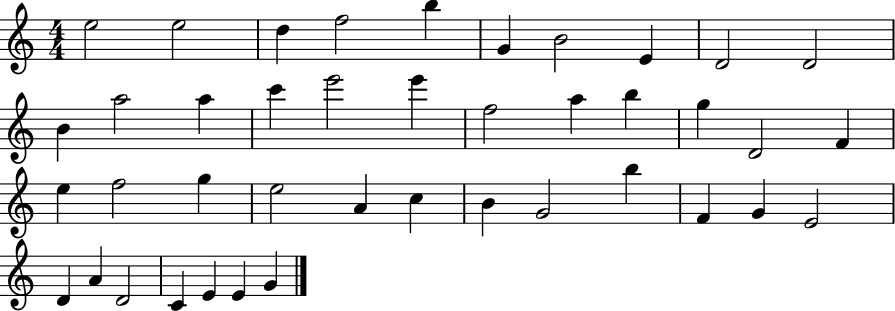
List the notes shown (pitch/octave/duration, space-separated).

E5/h E5/h D5/q F5/h B5/q G4/q B4/h E4/q D4/h D4/h B4/q A5/h A5/q C6/q E6/h E6/q F5/h A5/q B5/q G5/q D4/h F4/q E5/q F5/h G5/q E5/h A4/q C5/q B4/q G4/h B5/q F4/q G4/q E4/h D4/q A4/q D4/h C4/q E4/q E4/q G4/q